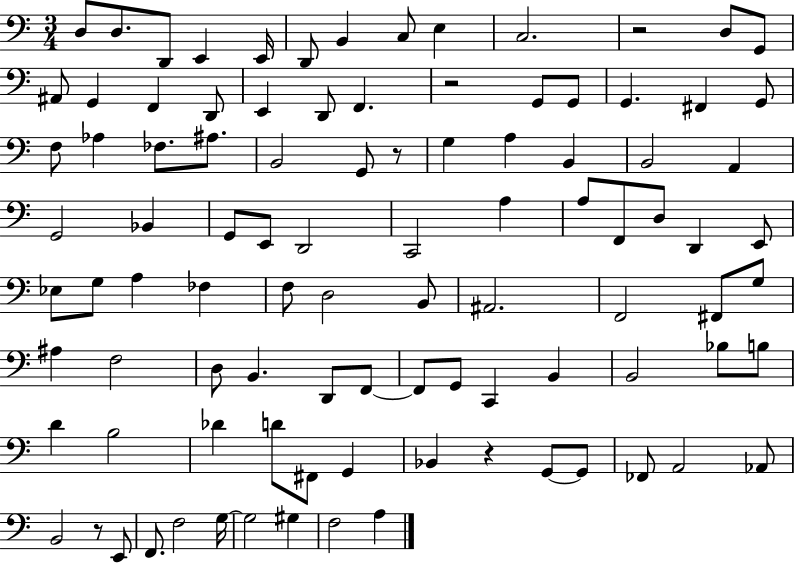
D3/e D3/e. D2/e E2/q E2/s D2/e B2/q C3/e E3/q C3/h. R/h D3/e G2/e A#2/e G2/q F2/q D2/e E2/q D2/e F2/q. R/h G2/e G2/e G2/q. F#2/q G2/e F3/e Ab3/q Fb3/e. A#3/e. B2/h G2/e R/e G3/q A3/q B2/q B2/h A2/q G2/h Bb2/q G2/e E2/e D2/h C2/h A3/q A3/e F2/e D3/e D2/q E2/e Eb3/e G3/e A3/q Fb3/q F3/e D3/h B2/e A#2/h. F2/h F#2/e G3/e A#3/q F3/h D3/e B2/q. D2/e F2/e F2/e G2/e C2/q B2/q B2/h Bb3/e B3/e D4/q B3/h Db4/q D4/e F#2/e G2/q Bb2/q R/q G2/e G2/e Fb2/e A2/h Ab2/e B2/h R/e E2/e F2/e. F3/h G3/s G3/h G#3/q F3/h A3/q